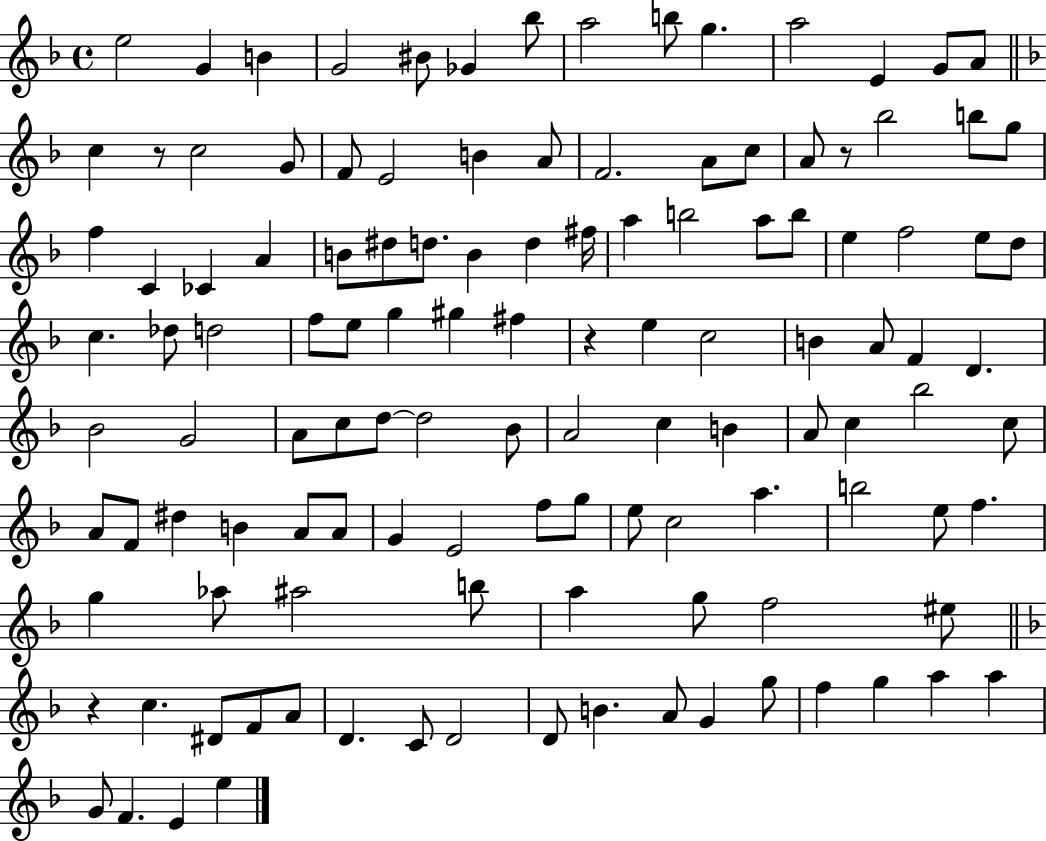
X:1
T:
M:C
L:1/8
K:F
e4 G2 =B2 | G4 ^B _G2 _b | a4 =b g3 | a4 E2 G A ||
K:Dm
c2 z c4 G | F E4 =B2 A | F6 A c | A z b4 =b g |
f2 C2 _C2 A2 | =B ^d =d3/2 =B2 =d2 ^f/2 | a2 =b4 a =b | e2 f4 e d |
c3 _d =d4 | f e g2 ^g2 ^f2 | z2 e2 c4 | =B2 A F2 D3 |
B4 G4 | A c d- d4 B | A4 c2 =B2 | A c2 b4 c |
A F ^d2 =B2 A A | G2 E4 f g | e c4 a3 | =b4 e f3 |
g2 _a ^a4 =b | a2 g f4 ^e ||
K:Dm
z2 c3 ^D F A | D3 C D4 | D =B3 A G2 g | f2 g2 a2 a2 |
G F3 E2 e2 |]